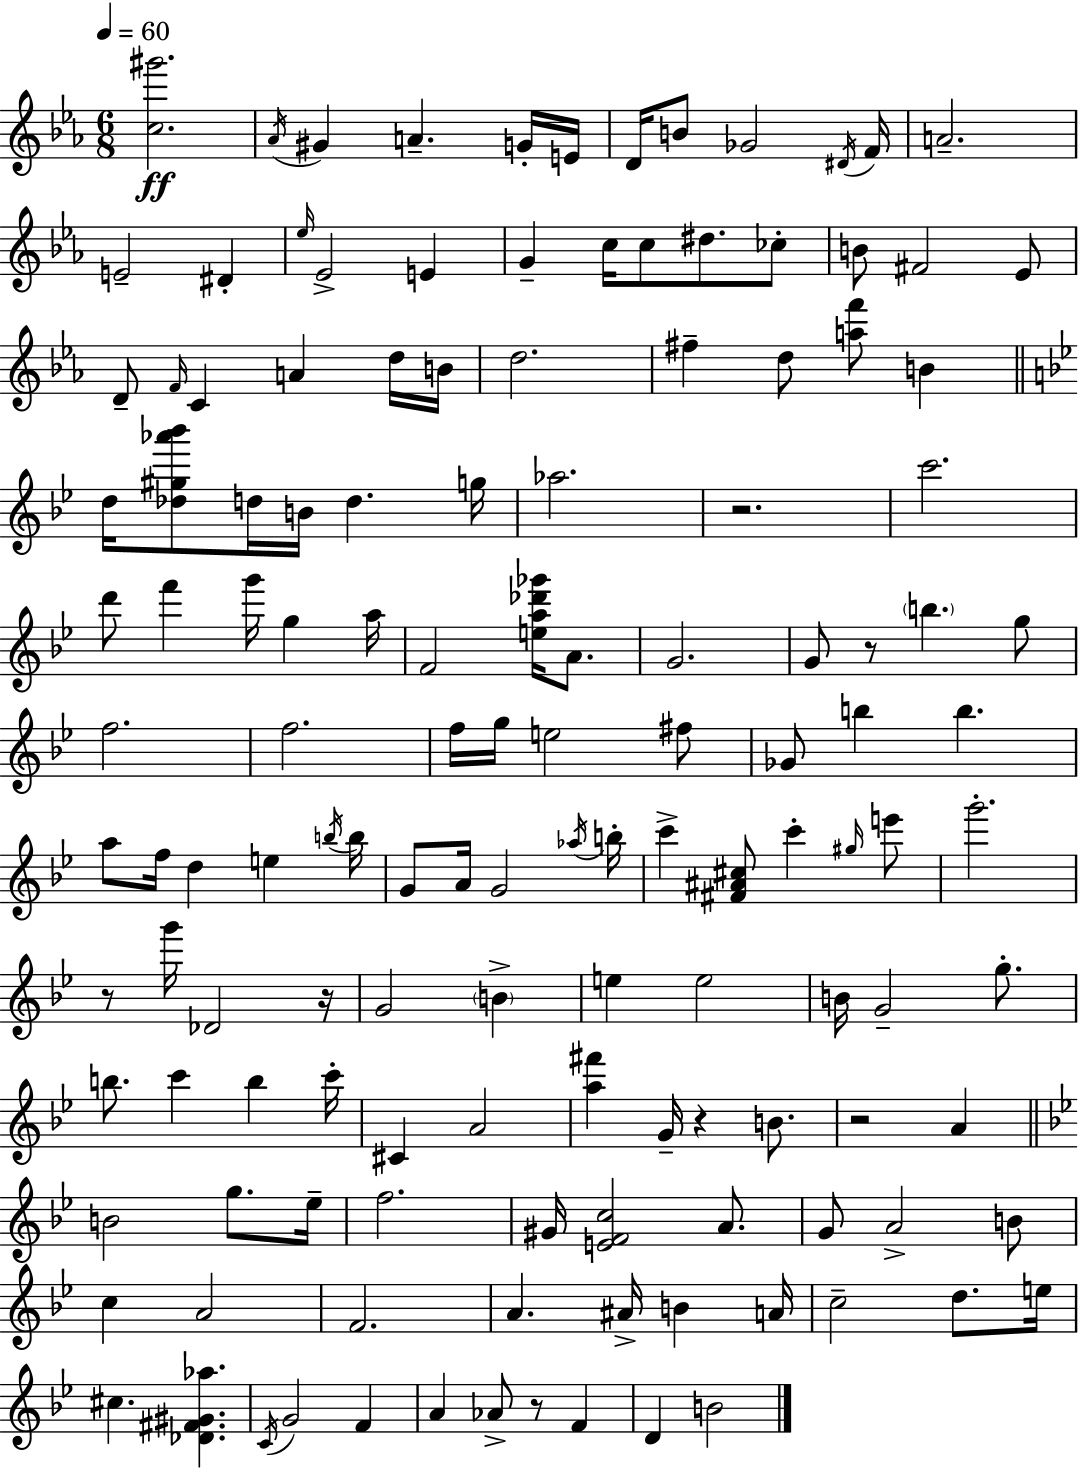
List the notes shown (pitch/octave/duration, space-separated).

[C5,G#6]/h. {Ab4/s} G#4/q A4/q. G4/s E4/s D4/s B4/e Gb4/h {D#4/s} F4/s A4/h. E4/h D#4/q {Eb5/s} Eb4/h E4/q G4/q C5/s C5/e D#5/e. Cb5/e B4/e F#4/h Eb4/e D4/e {F4/s} C4/q A4/q D5/s B4/s D5/h. F#5/q D5/e [A5,F6]/e B4/q D5/s [Db5,G#5,Ab6,Bb6]/e D5/s B4/s D5/q. G5/s Ab5/h. R/h. C6/h. D6/e F6/q G6/s G5/q A5/s F4/h [E5,A5,Db6,Gb6]/s A4/e. G4/h. G4/e R/e B5/q. G5/e F5/h. F5/h. F5/s G5/s E5/h F#5/e Gb4/e B5/q B5/q. A5/e F5/s D5/q E5/q {B5/s} B5/s G4/e A4/s G4/h {Ab5/s} B5/s C6/q [F#4,A#4,C#5]/e C6/q {G#5/s} E6/e G6/h. R/e G6/s Db4/h R/s G4/h B4/q E5/q E5/h B4/s G4/h G5/e. B5/e. C6/q B5/q C6/s C#4/q A4/h [A5,F#6]/q G4/s R/q B4/e. R/h A4/q B4/h G5/e. Eb5/s F5/h. G#4/s [E4,F4,C5]/h A4/e. G4/e A4/h B4/e C5/q A4/h F4/h. A4/q. A#4/s B4/q A4/s C5/h D5/e. E5/s C#5/q. [Db4,F#4,G#4,Ab5]/q. {C4/s} G4/h F4/q A4/q Ab4/e R/e F4/q D4/q B4/h